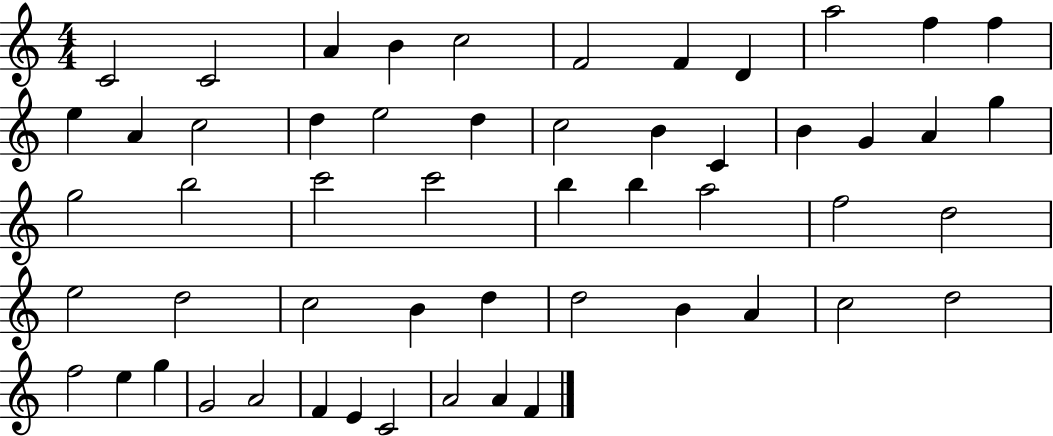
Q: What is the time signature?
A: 4/4